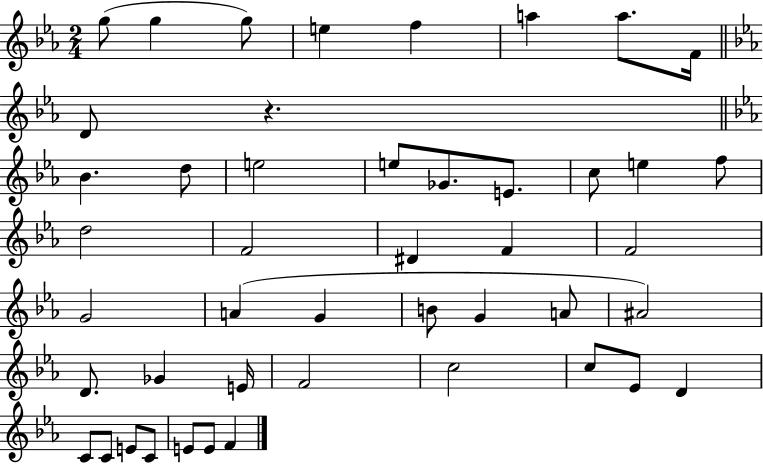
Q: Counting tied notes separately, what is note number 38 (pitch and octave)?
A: D4